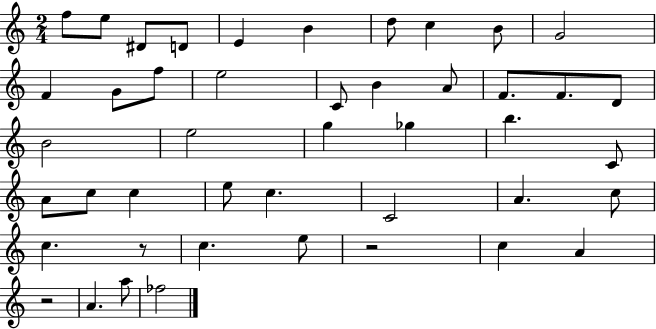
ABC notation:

X:1
T:
M:2/4
L:1/8
K:C
f e ^D =D | E2 B2 | d c2 B | G4 |
F2 G f | e4 | C B2 A | F3/2 F3/2 D |
B4 | e4 | g2 _g2 | b3 C |
A c c2 | e c3 | C4 | A3 c |
c3 z | c3 e | z4 | c2 A2 |
z4 | A3 a | _f4 |]